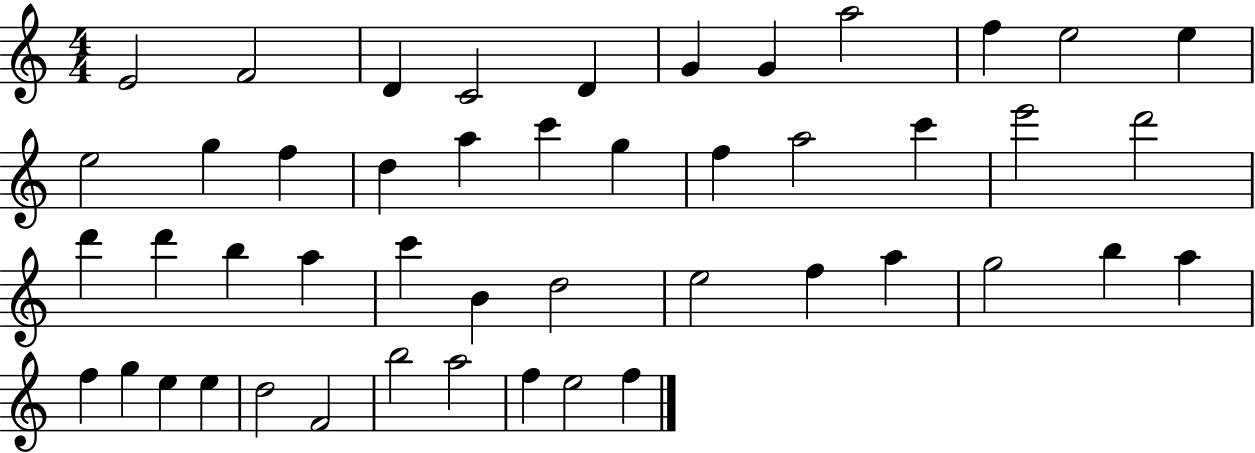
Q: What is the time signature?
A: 4/4